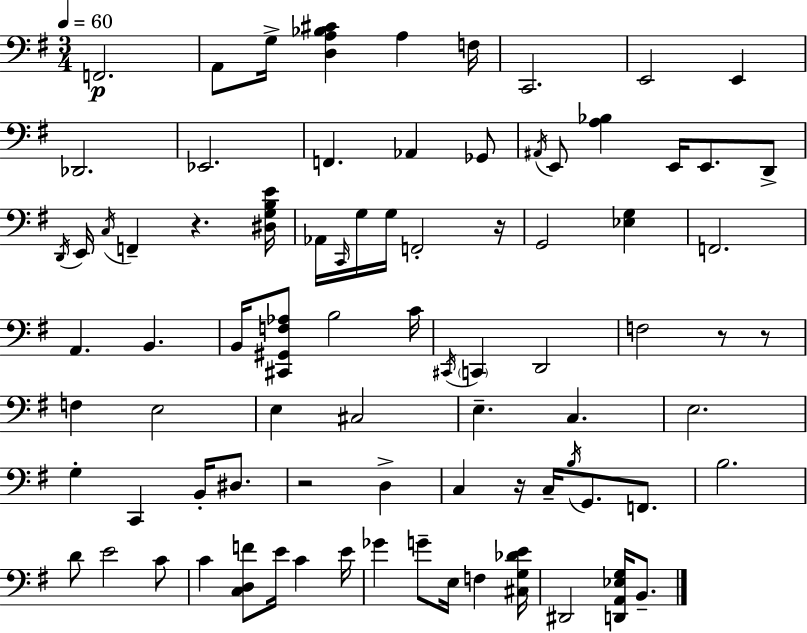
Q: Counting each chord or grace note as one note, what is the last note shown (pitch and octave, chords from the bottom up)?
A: B2